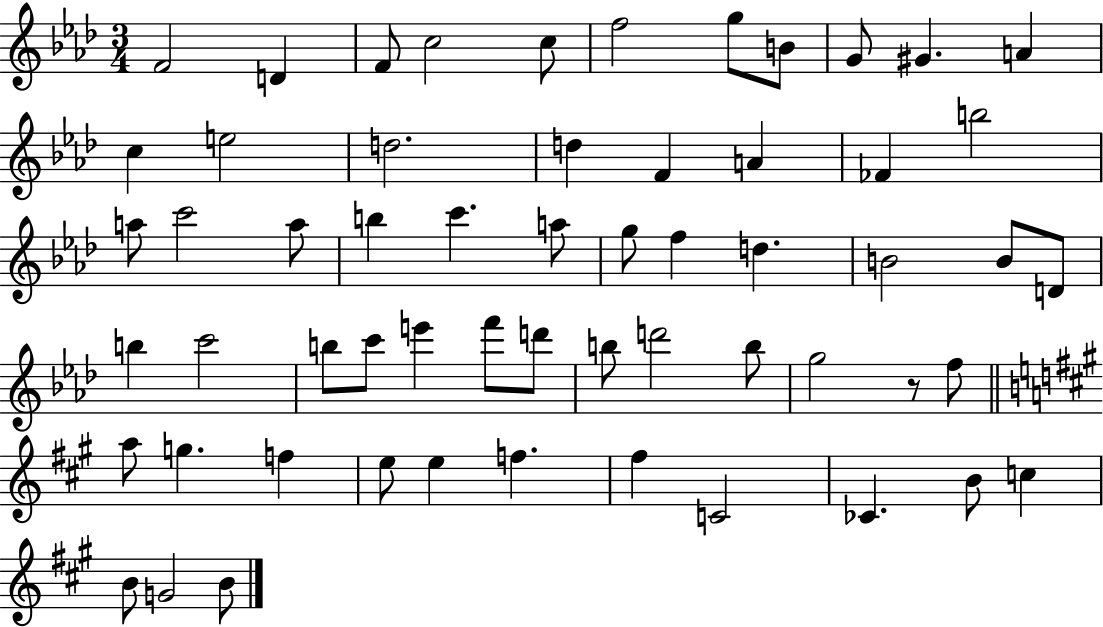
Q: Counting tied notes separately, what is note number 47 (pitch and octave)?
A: E5